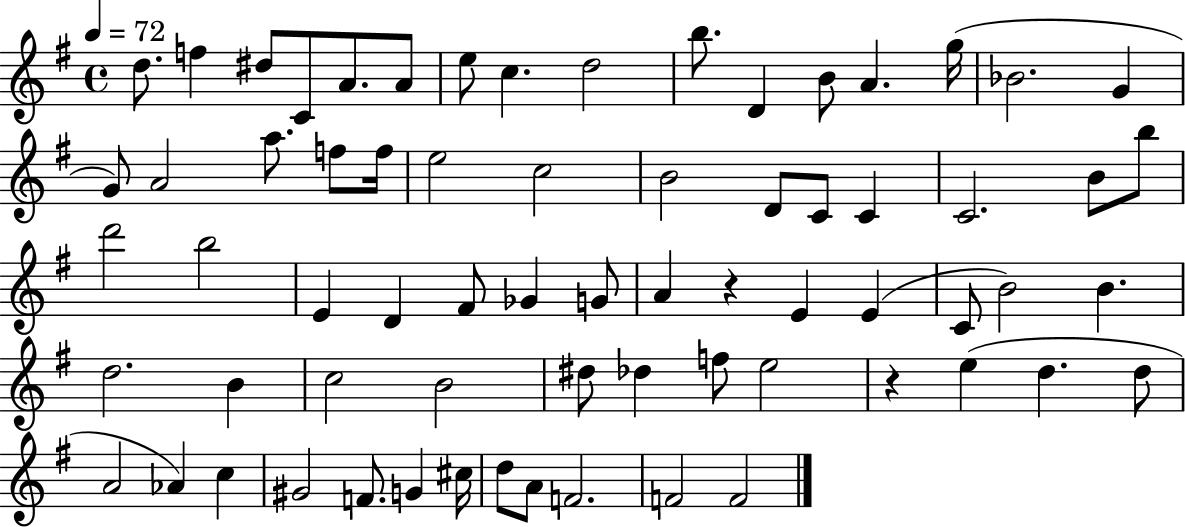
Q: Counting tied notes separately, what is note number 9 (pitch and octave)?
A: D5